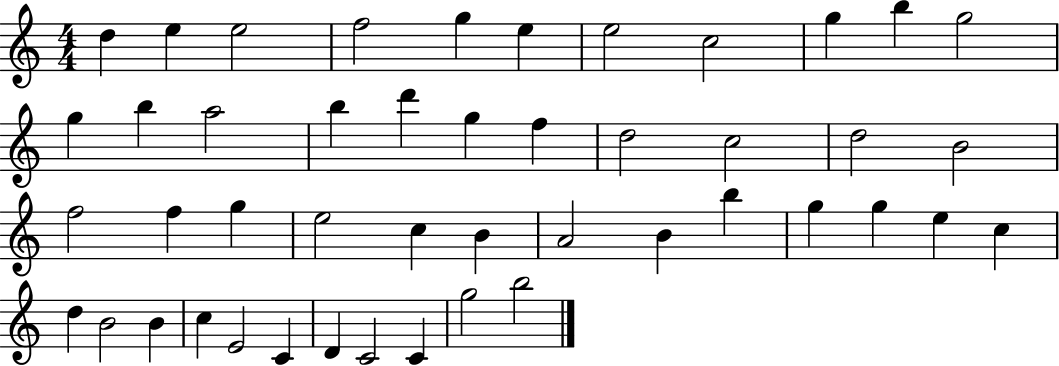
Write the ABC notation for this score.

X:1
T:
M:4/4
L:1/8
K:C
d2 e2 e4 | f4 g2 e2 | e4 c4 | g2 b2 g4 |
g2 b2 a4 | b2 d'2 g2 f2 | d4 c4 | d4 B4 |
f4 f2 g2 | e4 c2 B2 | A4 B2 b2 | g2 g2 e2 c2 |
d2 B4 B2 | c2 E4 C2 | D2 C4 C2 | g4 b4 |]